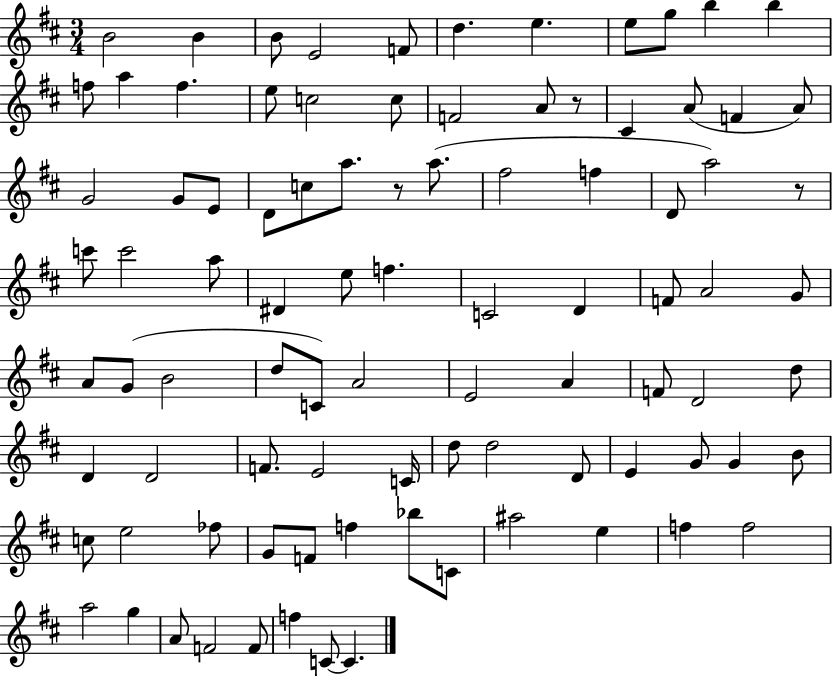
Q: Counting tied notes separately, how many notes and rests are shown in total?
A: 91